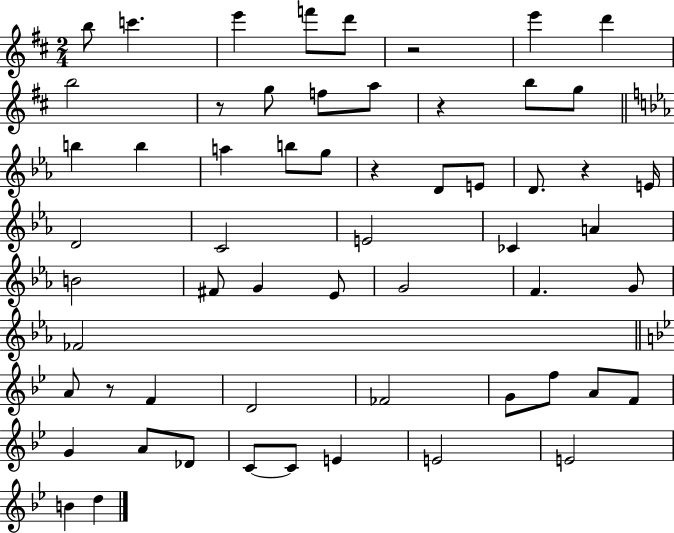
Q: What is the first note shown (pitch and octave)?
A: B5